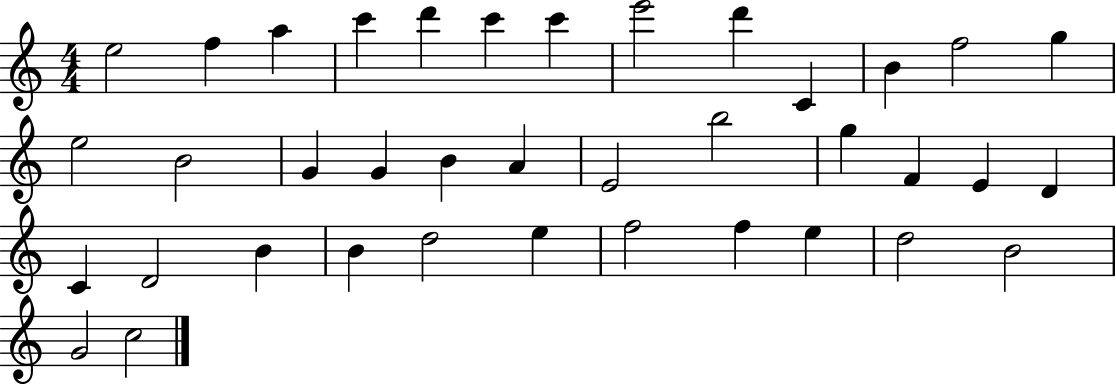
{
  \clef treble
  \numericTimeSignature
  \time 4/4
  \key c \major
  e''2 f''4 a''4 | c'''4 d'''4 c'''4 c'''4 | e'''2 d'''4 c'4 | b'4 f''2 g''4 | \break e''2 b'2 | g'4 g'4 b'4 a'4 | e'2 b''2 | g''4 f'4 e'4 d'4 | \break c'4 d'2 b'4 | b'4 d''2 e''4 | f''2 f''4 e''4 | d''2 b'2 | \break g'2 c''2 | \bar "|."
}